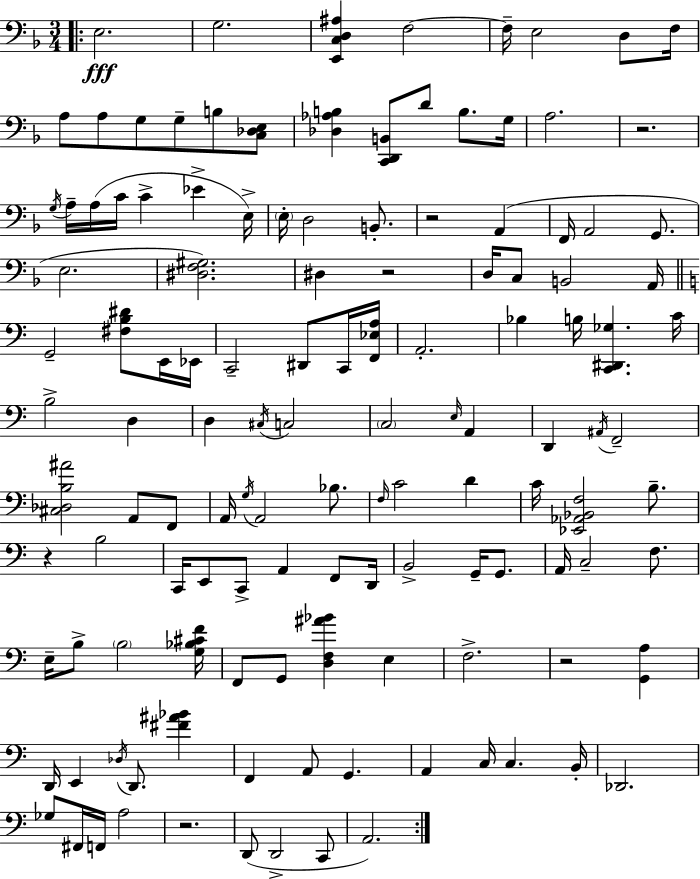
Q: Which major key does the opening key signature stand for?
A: F major